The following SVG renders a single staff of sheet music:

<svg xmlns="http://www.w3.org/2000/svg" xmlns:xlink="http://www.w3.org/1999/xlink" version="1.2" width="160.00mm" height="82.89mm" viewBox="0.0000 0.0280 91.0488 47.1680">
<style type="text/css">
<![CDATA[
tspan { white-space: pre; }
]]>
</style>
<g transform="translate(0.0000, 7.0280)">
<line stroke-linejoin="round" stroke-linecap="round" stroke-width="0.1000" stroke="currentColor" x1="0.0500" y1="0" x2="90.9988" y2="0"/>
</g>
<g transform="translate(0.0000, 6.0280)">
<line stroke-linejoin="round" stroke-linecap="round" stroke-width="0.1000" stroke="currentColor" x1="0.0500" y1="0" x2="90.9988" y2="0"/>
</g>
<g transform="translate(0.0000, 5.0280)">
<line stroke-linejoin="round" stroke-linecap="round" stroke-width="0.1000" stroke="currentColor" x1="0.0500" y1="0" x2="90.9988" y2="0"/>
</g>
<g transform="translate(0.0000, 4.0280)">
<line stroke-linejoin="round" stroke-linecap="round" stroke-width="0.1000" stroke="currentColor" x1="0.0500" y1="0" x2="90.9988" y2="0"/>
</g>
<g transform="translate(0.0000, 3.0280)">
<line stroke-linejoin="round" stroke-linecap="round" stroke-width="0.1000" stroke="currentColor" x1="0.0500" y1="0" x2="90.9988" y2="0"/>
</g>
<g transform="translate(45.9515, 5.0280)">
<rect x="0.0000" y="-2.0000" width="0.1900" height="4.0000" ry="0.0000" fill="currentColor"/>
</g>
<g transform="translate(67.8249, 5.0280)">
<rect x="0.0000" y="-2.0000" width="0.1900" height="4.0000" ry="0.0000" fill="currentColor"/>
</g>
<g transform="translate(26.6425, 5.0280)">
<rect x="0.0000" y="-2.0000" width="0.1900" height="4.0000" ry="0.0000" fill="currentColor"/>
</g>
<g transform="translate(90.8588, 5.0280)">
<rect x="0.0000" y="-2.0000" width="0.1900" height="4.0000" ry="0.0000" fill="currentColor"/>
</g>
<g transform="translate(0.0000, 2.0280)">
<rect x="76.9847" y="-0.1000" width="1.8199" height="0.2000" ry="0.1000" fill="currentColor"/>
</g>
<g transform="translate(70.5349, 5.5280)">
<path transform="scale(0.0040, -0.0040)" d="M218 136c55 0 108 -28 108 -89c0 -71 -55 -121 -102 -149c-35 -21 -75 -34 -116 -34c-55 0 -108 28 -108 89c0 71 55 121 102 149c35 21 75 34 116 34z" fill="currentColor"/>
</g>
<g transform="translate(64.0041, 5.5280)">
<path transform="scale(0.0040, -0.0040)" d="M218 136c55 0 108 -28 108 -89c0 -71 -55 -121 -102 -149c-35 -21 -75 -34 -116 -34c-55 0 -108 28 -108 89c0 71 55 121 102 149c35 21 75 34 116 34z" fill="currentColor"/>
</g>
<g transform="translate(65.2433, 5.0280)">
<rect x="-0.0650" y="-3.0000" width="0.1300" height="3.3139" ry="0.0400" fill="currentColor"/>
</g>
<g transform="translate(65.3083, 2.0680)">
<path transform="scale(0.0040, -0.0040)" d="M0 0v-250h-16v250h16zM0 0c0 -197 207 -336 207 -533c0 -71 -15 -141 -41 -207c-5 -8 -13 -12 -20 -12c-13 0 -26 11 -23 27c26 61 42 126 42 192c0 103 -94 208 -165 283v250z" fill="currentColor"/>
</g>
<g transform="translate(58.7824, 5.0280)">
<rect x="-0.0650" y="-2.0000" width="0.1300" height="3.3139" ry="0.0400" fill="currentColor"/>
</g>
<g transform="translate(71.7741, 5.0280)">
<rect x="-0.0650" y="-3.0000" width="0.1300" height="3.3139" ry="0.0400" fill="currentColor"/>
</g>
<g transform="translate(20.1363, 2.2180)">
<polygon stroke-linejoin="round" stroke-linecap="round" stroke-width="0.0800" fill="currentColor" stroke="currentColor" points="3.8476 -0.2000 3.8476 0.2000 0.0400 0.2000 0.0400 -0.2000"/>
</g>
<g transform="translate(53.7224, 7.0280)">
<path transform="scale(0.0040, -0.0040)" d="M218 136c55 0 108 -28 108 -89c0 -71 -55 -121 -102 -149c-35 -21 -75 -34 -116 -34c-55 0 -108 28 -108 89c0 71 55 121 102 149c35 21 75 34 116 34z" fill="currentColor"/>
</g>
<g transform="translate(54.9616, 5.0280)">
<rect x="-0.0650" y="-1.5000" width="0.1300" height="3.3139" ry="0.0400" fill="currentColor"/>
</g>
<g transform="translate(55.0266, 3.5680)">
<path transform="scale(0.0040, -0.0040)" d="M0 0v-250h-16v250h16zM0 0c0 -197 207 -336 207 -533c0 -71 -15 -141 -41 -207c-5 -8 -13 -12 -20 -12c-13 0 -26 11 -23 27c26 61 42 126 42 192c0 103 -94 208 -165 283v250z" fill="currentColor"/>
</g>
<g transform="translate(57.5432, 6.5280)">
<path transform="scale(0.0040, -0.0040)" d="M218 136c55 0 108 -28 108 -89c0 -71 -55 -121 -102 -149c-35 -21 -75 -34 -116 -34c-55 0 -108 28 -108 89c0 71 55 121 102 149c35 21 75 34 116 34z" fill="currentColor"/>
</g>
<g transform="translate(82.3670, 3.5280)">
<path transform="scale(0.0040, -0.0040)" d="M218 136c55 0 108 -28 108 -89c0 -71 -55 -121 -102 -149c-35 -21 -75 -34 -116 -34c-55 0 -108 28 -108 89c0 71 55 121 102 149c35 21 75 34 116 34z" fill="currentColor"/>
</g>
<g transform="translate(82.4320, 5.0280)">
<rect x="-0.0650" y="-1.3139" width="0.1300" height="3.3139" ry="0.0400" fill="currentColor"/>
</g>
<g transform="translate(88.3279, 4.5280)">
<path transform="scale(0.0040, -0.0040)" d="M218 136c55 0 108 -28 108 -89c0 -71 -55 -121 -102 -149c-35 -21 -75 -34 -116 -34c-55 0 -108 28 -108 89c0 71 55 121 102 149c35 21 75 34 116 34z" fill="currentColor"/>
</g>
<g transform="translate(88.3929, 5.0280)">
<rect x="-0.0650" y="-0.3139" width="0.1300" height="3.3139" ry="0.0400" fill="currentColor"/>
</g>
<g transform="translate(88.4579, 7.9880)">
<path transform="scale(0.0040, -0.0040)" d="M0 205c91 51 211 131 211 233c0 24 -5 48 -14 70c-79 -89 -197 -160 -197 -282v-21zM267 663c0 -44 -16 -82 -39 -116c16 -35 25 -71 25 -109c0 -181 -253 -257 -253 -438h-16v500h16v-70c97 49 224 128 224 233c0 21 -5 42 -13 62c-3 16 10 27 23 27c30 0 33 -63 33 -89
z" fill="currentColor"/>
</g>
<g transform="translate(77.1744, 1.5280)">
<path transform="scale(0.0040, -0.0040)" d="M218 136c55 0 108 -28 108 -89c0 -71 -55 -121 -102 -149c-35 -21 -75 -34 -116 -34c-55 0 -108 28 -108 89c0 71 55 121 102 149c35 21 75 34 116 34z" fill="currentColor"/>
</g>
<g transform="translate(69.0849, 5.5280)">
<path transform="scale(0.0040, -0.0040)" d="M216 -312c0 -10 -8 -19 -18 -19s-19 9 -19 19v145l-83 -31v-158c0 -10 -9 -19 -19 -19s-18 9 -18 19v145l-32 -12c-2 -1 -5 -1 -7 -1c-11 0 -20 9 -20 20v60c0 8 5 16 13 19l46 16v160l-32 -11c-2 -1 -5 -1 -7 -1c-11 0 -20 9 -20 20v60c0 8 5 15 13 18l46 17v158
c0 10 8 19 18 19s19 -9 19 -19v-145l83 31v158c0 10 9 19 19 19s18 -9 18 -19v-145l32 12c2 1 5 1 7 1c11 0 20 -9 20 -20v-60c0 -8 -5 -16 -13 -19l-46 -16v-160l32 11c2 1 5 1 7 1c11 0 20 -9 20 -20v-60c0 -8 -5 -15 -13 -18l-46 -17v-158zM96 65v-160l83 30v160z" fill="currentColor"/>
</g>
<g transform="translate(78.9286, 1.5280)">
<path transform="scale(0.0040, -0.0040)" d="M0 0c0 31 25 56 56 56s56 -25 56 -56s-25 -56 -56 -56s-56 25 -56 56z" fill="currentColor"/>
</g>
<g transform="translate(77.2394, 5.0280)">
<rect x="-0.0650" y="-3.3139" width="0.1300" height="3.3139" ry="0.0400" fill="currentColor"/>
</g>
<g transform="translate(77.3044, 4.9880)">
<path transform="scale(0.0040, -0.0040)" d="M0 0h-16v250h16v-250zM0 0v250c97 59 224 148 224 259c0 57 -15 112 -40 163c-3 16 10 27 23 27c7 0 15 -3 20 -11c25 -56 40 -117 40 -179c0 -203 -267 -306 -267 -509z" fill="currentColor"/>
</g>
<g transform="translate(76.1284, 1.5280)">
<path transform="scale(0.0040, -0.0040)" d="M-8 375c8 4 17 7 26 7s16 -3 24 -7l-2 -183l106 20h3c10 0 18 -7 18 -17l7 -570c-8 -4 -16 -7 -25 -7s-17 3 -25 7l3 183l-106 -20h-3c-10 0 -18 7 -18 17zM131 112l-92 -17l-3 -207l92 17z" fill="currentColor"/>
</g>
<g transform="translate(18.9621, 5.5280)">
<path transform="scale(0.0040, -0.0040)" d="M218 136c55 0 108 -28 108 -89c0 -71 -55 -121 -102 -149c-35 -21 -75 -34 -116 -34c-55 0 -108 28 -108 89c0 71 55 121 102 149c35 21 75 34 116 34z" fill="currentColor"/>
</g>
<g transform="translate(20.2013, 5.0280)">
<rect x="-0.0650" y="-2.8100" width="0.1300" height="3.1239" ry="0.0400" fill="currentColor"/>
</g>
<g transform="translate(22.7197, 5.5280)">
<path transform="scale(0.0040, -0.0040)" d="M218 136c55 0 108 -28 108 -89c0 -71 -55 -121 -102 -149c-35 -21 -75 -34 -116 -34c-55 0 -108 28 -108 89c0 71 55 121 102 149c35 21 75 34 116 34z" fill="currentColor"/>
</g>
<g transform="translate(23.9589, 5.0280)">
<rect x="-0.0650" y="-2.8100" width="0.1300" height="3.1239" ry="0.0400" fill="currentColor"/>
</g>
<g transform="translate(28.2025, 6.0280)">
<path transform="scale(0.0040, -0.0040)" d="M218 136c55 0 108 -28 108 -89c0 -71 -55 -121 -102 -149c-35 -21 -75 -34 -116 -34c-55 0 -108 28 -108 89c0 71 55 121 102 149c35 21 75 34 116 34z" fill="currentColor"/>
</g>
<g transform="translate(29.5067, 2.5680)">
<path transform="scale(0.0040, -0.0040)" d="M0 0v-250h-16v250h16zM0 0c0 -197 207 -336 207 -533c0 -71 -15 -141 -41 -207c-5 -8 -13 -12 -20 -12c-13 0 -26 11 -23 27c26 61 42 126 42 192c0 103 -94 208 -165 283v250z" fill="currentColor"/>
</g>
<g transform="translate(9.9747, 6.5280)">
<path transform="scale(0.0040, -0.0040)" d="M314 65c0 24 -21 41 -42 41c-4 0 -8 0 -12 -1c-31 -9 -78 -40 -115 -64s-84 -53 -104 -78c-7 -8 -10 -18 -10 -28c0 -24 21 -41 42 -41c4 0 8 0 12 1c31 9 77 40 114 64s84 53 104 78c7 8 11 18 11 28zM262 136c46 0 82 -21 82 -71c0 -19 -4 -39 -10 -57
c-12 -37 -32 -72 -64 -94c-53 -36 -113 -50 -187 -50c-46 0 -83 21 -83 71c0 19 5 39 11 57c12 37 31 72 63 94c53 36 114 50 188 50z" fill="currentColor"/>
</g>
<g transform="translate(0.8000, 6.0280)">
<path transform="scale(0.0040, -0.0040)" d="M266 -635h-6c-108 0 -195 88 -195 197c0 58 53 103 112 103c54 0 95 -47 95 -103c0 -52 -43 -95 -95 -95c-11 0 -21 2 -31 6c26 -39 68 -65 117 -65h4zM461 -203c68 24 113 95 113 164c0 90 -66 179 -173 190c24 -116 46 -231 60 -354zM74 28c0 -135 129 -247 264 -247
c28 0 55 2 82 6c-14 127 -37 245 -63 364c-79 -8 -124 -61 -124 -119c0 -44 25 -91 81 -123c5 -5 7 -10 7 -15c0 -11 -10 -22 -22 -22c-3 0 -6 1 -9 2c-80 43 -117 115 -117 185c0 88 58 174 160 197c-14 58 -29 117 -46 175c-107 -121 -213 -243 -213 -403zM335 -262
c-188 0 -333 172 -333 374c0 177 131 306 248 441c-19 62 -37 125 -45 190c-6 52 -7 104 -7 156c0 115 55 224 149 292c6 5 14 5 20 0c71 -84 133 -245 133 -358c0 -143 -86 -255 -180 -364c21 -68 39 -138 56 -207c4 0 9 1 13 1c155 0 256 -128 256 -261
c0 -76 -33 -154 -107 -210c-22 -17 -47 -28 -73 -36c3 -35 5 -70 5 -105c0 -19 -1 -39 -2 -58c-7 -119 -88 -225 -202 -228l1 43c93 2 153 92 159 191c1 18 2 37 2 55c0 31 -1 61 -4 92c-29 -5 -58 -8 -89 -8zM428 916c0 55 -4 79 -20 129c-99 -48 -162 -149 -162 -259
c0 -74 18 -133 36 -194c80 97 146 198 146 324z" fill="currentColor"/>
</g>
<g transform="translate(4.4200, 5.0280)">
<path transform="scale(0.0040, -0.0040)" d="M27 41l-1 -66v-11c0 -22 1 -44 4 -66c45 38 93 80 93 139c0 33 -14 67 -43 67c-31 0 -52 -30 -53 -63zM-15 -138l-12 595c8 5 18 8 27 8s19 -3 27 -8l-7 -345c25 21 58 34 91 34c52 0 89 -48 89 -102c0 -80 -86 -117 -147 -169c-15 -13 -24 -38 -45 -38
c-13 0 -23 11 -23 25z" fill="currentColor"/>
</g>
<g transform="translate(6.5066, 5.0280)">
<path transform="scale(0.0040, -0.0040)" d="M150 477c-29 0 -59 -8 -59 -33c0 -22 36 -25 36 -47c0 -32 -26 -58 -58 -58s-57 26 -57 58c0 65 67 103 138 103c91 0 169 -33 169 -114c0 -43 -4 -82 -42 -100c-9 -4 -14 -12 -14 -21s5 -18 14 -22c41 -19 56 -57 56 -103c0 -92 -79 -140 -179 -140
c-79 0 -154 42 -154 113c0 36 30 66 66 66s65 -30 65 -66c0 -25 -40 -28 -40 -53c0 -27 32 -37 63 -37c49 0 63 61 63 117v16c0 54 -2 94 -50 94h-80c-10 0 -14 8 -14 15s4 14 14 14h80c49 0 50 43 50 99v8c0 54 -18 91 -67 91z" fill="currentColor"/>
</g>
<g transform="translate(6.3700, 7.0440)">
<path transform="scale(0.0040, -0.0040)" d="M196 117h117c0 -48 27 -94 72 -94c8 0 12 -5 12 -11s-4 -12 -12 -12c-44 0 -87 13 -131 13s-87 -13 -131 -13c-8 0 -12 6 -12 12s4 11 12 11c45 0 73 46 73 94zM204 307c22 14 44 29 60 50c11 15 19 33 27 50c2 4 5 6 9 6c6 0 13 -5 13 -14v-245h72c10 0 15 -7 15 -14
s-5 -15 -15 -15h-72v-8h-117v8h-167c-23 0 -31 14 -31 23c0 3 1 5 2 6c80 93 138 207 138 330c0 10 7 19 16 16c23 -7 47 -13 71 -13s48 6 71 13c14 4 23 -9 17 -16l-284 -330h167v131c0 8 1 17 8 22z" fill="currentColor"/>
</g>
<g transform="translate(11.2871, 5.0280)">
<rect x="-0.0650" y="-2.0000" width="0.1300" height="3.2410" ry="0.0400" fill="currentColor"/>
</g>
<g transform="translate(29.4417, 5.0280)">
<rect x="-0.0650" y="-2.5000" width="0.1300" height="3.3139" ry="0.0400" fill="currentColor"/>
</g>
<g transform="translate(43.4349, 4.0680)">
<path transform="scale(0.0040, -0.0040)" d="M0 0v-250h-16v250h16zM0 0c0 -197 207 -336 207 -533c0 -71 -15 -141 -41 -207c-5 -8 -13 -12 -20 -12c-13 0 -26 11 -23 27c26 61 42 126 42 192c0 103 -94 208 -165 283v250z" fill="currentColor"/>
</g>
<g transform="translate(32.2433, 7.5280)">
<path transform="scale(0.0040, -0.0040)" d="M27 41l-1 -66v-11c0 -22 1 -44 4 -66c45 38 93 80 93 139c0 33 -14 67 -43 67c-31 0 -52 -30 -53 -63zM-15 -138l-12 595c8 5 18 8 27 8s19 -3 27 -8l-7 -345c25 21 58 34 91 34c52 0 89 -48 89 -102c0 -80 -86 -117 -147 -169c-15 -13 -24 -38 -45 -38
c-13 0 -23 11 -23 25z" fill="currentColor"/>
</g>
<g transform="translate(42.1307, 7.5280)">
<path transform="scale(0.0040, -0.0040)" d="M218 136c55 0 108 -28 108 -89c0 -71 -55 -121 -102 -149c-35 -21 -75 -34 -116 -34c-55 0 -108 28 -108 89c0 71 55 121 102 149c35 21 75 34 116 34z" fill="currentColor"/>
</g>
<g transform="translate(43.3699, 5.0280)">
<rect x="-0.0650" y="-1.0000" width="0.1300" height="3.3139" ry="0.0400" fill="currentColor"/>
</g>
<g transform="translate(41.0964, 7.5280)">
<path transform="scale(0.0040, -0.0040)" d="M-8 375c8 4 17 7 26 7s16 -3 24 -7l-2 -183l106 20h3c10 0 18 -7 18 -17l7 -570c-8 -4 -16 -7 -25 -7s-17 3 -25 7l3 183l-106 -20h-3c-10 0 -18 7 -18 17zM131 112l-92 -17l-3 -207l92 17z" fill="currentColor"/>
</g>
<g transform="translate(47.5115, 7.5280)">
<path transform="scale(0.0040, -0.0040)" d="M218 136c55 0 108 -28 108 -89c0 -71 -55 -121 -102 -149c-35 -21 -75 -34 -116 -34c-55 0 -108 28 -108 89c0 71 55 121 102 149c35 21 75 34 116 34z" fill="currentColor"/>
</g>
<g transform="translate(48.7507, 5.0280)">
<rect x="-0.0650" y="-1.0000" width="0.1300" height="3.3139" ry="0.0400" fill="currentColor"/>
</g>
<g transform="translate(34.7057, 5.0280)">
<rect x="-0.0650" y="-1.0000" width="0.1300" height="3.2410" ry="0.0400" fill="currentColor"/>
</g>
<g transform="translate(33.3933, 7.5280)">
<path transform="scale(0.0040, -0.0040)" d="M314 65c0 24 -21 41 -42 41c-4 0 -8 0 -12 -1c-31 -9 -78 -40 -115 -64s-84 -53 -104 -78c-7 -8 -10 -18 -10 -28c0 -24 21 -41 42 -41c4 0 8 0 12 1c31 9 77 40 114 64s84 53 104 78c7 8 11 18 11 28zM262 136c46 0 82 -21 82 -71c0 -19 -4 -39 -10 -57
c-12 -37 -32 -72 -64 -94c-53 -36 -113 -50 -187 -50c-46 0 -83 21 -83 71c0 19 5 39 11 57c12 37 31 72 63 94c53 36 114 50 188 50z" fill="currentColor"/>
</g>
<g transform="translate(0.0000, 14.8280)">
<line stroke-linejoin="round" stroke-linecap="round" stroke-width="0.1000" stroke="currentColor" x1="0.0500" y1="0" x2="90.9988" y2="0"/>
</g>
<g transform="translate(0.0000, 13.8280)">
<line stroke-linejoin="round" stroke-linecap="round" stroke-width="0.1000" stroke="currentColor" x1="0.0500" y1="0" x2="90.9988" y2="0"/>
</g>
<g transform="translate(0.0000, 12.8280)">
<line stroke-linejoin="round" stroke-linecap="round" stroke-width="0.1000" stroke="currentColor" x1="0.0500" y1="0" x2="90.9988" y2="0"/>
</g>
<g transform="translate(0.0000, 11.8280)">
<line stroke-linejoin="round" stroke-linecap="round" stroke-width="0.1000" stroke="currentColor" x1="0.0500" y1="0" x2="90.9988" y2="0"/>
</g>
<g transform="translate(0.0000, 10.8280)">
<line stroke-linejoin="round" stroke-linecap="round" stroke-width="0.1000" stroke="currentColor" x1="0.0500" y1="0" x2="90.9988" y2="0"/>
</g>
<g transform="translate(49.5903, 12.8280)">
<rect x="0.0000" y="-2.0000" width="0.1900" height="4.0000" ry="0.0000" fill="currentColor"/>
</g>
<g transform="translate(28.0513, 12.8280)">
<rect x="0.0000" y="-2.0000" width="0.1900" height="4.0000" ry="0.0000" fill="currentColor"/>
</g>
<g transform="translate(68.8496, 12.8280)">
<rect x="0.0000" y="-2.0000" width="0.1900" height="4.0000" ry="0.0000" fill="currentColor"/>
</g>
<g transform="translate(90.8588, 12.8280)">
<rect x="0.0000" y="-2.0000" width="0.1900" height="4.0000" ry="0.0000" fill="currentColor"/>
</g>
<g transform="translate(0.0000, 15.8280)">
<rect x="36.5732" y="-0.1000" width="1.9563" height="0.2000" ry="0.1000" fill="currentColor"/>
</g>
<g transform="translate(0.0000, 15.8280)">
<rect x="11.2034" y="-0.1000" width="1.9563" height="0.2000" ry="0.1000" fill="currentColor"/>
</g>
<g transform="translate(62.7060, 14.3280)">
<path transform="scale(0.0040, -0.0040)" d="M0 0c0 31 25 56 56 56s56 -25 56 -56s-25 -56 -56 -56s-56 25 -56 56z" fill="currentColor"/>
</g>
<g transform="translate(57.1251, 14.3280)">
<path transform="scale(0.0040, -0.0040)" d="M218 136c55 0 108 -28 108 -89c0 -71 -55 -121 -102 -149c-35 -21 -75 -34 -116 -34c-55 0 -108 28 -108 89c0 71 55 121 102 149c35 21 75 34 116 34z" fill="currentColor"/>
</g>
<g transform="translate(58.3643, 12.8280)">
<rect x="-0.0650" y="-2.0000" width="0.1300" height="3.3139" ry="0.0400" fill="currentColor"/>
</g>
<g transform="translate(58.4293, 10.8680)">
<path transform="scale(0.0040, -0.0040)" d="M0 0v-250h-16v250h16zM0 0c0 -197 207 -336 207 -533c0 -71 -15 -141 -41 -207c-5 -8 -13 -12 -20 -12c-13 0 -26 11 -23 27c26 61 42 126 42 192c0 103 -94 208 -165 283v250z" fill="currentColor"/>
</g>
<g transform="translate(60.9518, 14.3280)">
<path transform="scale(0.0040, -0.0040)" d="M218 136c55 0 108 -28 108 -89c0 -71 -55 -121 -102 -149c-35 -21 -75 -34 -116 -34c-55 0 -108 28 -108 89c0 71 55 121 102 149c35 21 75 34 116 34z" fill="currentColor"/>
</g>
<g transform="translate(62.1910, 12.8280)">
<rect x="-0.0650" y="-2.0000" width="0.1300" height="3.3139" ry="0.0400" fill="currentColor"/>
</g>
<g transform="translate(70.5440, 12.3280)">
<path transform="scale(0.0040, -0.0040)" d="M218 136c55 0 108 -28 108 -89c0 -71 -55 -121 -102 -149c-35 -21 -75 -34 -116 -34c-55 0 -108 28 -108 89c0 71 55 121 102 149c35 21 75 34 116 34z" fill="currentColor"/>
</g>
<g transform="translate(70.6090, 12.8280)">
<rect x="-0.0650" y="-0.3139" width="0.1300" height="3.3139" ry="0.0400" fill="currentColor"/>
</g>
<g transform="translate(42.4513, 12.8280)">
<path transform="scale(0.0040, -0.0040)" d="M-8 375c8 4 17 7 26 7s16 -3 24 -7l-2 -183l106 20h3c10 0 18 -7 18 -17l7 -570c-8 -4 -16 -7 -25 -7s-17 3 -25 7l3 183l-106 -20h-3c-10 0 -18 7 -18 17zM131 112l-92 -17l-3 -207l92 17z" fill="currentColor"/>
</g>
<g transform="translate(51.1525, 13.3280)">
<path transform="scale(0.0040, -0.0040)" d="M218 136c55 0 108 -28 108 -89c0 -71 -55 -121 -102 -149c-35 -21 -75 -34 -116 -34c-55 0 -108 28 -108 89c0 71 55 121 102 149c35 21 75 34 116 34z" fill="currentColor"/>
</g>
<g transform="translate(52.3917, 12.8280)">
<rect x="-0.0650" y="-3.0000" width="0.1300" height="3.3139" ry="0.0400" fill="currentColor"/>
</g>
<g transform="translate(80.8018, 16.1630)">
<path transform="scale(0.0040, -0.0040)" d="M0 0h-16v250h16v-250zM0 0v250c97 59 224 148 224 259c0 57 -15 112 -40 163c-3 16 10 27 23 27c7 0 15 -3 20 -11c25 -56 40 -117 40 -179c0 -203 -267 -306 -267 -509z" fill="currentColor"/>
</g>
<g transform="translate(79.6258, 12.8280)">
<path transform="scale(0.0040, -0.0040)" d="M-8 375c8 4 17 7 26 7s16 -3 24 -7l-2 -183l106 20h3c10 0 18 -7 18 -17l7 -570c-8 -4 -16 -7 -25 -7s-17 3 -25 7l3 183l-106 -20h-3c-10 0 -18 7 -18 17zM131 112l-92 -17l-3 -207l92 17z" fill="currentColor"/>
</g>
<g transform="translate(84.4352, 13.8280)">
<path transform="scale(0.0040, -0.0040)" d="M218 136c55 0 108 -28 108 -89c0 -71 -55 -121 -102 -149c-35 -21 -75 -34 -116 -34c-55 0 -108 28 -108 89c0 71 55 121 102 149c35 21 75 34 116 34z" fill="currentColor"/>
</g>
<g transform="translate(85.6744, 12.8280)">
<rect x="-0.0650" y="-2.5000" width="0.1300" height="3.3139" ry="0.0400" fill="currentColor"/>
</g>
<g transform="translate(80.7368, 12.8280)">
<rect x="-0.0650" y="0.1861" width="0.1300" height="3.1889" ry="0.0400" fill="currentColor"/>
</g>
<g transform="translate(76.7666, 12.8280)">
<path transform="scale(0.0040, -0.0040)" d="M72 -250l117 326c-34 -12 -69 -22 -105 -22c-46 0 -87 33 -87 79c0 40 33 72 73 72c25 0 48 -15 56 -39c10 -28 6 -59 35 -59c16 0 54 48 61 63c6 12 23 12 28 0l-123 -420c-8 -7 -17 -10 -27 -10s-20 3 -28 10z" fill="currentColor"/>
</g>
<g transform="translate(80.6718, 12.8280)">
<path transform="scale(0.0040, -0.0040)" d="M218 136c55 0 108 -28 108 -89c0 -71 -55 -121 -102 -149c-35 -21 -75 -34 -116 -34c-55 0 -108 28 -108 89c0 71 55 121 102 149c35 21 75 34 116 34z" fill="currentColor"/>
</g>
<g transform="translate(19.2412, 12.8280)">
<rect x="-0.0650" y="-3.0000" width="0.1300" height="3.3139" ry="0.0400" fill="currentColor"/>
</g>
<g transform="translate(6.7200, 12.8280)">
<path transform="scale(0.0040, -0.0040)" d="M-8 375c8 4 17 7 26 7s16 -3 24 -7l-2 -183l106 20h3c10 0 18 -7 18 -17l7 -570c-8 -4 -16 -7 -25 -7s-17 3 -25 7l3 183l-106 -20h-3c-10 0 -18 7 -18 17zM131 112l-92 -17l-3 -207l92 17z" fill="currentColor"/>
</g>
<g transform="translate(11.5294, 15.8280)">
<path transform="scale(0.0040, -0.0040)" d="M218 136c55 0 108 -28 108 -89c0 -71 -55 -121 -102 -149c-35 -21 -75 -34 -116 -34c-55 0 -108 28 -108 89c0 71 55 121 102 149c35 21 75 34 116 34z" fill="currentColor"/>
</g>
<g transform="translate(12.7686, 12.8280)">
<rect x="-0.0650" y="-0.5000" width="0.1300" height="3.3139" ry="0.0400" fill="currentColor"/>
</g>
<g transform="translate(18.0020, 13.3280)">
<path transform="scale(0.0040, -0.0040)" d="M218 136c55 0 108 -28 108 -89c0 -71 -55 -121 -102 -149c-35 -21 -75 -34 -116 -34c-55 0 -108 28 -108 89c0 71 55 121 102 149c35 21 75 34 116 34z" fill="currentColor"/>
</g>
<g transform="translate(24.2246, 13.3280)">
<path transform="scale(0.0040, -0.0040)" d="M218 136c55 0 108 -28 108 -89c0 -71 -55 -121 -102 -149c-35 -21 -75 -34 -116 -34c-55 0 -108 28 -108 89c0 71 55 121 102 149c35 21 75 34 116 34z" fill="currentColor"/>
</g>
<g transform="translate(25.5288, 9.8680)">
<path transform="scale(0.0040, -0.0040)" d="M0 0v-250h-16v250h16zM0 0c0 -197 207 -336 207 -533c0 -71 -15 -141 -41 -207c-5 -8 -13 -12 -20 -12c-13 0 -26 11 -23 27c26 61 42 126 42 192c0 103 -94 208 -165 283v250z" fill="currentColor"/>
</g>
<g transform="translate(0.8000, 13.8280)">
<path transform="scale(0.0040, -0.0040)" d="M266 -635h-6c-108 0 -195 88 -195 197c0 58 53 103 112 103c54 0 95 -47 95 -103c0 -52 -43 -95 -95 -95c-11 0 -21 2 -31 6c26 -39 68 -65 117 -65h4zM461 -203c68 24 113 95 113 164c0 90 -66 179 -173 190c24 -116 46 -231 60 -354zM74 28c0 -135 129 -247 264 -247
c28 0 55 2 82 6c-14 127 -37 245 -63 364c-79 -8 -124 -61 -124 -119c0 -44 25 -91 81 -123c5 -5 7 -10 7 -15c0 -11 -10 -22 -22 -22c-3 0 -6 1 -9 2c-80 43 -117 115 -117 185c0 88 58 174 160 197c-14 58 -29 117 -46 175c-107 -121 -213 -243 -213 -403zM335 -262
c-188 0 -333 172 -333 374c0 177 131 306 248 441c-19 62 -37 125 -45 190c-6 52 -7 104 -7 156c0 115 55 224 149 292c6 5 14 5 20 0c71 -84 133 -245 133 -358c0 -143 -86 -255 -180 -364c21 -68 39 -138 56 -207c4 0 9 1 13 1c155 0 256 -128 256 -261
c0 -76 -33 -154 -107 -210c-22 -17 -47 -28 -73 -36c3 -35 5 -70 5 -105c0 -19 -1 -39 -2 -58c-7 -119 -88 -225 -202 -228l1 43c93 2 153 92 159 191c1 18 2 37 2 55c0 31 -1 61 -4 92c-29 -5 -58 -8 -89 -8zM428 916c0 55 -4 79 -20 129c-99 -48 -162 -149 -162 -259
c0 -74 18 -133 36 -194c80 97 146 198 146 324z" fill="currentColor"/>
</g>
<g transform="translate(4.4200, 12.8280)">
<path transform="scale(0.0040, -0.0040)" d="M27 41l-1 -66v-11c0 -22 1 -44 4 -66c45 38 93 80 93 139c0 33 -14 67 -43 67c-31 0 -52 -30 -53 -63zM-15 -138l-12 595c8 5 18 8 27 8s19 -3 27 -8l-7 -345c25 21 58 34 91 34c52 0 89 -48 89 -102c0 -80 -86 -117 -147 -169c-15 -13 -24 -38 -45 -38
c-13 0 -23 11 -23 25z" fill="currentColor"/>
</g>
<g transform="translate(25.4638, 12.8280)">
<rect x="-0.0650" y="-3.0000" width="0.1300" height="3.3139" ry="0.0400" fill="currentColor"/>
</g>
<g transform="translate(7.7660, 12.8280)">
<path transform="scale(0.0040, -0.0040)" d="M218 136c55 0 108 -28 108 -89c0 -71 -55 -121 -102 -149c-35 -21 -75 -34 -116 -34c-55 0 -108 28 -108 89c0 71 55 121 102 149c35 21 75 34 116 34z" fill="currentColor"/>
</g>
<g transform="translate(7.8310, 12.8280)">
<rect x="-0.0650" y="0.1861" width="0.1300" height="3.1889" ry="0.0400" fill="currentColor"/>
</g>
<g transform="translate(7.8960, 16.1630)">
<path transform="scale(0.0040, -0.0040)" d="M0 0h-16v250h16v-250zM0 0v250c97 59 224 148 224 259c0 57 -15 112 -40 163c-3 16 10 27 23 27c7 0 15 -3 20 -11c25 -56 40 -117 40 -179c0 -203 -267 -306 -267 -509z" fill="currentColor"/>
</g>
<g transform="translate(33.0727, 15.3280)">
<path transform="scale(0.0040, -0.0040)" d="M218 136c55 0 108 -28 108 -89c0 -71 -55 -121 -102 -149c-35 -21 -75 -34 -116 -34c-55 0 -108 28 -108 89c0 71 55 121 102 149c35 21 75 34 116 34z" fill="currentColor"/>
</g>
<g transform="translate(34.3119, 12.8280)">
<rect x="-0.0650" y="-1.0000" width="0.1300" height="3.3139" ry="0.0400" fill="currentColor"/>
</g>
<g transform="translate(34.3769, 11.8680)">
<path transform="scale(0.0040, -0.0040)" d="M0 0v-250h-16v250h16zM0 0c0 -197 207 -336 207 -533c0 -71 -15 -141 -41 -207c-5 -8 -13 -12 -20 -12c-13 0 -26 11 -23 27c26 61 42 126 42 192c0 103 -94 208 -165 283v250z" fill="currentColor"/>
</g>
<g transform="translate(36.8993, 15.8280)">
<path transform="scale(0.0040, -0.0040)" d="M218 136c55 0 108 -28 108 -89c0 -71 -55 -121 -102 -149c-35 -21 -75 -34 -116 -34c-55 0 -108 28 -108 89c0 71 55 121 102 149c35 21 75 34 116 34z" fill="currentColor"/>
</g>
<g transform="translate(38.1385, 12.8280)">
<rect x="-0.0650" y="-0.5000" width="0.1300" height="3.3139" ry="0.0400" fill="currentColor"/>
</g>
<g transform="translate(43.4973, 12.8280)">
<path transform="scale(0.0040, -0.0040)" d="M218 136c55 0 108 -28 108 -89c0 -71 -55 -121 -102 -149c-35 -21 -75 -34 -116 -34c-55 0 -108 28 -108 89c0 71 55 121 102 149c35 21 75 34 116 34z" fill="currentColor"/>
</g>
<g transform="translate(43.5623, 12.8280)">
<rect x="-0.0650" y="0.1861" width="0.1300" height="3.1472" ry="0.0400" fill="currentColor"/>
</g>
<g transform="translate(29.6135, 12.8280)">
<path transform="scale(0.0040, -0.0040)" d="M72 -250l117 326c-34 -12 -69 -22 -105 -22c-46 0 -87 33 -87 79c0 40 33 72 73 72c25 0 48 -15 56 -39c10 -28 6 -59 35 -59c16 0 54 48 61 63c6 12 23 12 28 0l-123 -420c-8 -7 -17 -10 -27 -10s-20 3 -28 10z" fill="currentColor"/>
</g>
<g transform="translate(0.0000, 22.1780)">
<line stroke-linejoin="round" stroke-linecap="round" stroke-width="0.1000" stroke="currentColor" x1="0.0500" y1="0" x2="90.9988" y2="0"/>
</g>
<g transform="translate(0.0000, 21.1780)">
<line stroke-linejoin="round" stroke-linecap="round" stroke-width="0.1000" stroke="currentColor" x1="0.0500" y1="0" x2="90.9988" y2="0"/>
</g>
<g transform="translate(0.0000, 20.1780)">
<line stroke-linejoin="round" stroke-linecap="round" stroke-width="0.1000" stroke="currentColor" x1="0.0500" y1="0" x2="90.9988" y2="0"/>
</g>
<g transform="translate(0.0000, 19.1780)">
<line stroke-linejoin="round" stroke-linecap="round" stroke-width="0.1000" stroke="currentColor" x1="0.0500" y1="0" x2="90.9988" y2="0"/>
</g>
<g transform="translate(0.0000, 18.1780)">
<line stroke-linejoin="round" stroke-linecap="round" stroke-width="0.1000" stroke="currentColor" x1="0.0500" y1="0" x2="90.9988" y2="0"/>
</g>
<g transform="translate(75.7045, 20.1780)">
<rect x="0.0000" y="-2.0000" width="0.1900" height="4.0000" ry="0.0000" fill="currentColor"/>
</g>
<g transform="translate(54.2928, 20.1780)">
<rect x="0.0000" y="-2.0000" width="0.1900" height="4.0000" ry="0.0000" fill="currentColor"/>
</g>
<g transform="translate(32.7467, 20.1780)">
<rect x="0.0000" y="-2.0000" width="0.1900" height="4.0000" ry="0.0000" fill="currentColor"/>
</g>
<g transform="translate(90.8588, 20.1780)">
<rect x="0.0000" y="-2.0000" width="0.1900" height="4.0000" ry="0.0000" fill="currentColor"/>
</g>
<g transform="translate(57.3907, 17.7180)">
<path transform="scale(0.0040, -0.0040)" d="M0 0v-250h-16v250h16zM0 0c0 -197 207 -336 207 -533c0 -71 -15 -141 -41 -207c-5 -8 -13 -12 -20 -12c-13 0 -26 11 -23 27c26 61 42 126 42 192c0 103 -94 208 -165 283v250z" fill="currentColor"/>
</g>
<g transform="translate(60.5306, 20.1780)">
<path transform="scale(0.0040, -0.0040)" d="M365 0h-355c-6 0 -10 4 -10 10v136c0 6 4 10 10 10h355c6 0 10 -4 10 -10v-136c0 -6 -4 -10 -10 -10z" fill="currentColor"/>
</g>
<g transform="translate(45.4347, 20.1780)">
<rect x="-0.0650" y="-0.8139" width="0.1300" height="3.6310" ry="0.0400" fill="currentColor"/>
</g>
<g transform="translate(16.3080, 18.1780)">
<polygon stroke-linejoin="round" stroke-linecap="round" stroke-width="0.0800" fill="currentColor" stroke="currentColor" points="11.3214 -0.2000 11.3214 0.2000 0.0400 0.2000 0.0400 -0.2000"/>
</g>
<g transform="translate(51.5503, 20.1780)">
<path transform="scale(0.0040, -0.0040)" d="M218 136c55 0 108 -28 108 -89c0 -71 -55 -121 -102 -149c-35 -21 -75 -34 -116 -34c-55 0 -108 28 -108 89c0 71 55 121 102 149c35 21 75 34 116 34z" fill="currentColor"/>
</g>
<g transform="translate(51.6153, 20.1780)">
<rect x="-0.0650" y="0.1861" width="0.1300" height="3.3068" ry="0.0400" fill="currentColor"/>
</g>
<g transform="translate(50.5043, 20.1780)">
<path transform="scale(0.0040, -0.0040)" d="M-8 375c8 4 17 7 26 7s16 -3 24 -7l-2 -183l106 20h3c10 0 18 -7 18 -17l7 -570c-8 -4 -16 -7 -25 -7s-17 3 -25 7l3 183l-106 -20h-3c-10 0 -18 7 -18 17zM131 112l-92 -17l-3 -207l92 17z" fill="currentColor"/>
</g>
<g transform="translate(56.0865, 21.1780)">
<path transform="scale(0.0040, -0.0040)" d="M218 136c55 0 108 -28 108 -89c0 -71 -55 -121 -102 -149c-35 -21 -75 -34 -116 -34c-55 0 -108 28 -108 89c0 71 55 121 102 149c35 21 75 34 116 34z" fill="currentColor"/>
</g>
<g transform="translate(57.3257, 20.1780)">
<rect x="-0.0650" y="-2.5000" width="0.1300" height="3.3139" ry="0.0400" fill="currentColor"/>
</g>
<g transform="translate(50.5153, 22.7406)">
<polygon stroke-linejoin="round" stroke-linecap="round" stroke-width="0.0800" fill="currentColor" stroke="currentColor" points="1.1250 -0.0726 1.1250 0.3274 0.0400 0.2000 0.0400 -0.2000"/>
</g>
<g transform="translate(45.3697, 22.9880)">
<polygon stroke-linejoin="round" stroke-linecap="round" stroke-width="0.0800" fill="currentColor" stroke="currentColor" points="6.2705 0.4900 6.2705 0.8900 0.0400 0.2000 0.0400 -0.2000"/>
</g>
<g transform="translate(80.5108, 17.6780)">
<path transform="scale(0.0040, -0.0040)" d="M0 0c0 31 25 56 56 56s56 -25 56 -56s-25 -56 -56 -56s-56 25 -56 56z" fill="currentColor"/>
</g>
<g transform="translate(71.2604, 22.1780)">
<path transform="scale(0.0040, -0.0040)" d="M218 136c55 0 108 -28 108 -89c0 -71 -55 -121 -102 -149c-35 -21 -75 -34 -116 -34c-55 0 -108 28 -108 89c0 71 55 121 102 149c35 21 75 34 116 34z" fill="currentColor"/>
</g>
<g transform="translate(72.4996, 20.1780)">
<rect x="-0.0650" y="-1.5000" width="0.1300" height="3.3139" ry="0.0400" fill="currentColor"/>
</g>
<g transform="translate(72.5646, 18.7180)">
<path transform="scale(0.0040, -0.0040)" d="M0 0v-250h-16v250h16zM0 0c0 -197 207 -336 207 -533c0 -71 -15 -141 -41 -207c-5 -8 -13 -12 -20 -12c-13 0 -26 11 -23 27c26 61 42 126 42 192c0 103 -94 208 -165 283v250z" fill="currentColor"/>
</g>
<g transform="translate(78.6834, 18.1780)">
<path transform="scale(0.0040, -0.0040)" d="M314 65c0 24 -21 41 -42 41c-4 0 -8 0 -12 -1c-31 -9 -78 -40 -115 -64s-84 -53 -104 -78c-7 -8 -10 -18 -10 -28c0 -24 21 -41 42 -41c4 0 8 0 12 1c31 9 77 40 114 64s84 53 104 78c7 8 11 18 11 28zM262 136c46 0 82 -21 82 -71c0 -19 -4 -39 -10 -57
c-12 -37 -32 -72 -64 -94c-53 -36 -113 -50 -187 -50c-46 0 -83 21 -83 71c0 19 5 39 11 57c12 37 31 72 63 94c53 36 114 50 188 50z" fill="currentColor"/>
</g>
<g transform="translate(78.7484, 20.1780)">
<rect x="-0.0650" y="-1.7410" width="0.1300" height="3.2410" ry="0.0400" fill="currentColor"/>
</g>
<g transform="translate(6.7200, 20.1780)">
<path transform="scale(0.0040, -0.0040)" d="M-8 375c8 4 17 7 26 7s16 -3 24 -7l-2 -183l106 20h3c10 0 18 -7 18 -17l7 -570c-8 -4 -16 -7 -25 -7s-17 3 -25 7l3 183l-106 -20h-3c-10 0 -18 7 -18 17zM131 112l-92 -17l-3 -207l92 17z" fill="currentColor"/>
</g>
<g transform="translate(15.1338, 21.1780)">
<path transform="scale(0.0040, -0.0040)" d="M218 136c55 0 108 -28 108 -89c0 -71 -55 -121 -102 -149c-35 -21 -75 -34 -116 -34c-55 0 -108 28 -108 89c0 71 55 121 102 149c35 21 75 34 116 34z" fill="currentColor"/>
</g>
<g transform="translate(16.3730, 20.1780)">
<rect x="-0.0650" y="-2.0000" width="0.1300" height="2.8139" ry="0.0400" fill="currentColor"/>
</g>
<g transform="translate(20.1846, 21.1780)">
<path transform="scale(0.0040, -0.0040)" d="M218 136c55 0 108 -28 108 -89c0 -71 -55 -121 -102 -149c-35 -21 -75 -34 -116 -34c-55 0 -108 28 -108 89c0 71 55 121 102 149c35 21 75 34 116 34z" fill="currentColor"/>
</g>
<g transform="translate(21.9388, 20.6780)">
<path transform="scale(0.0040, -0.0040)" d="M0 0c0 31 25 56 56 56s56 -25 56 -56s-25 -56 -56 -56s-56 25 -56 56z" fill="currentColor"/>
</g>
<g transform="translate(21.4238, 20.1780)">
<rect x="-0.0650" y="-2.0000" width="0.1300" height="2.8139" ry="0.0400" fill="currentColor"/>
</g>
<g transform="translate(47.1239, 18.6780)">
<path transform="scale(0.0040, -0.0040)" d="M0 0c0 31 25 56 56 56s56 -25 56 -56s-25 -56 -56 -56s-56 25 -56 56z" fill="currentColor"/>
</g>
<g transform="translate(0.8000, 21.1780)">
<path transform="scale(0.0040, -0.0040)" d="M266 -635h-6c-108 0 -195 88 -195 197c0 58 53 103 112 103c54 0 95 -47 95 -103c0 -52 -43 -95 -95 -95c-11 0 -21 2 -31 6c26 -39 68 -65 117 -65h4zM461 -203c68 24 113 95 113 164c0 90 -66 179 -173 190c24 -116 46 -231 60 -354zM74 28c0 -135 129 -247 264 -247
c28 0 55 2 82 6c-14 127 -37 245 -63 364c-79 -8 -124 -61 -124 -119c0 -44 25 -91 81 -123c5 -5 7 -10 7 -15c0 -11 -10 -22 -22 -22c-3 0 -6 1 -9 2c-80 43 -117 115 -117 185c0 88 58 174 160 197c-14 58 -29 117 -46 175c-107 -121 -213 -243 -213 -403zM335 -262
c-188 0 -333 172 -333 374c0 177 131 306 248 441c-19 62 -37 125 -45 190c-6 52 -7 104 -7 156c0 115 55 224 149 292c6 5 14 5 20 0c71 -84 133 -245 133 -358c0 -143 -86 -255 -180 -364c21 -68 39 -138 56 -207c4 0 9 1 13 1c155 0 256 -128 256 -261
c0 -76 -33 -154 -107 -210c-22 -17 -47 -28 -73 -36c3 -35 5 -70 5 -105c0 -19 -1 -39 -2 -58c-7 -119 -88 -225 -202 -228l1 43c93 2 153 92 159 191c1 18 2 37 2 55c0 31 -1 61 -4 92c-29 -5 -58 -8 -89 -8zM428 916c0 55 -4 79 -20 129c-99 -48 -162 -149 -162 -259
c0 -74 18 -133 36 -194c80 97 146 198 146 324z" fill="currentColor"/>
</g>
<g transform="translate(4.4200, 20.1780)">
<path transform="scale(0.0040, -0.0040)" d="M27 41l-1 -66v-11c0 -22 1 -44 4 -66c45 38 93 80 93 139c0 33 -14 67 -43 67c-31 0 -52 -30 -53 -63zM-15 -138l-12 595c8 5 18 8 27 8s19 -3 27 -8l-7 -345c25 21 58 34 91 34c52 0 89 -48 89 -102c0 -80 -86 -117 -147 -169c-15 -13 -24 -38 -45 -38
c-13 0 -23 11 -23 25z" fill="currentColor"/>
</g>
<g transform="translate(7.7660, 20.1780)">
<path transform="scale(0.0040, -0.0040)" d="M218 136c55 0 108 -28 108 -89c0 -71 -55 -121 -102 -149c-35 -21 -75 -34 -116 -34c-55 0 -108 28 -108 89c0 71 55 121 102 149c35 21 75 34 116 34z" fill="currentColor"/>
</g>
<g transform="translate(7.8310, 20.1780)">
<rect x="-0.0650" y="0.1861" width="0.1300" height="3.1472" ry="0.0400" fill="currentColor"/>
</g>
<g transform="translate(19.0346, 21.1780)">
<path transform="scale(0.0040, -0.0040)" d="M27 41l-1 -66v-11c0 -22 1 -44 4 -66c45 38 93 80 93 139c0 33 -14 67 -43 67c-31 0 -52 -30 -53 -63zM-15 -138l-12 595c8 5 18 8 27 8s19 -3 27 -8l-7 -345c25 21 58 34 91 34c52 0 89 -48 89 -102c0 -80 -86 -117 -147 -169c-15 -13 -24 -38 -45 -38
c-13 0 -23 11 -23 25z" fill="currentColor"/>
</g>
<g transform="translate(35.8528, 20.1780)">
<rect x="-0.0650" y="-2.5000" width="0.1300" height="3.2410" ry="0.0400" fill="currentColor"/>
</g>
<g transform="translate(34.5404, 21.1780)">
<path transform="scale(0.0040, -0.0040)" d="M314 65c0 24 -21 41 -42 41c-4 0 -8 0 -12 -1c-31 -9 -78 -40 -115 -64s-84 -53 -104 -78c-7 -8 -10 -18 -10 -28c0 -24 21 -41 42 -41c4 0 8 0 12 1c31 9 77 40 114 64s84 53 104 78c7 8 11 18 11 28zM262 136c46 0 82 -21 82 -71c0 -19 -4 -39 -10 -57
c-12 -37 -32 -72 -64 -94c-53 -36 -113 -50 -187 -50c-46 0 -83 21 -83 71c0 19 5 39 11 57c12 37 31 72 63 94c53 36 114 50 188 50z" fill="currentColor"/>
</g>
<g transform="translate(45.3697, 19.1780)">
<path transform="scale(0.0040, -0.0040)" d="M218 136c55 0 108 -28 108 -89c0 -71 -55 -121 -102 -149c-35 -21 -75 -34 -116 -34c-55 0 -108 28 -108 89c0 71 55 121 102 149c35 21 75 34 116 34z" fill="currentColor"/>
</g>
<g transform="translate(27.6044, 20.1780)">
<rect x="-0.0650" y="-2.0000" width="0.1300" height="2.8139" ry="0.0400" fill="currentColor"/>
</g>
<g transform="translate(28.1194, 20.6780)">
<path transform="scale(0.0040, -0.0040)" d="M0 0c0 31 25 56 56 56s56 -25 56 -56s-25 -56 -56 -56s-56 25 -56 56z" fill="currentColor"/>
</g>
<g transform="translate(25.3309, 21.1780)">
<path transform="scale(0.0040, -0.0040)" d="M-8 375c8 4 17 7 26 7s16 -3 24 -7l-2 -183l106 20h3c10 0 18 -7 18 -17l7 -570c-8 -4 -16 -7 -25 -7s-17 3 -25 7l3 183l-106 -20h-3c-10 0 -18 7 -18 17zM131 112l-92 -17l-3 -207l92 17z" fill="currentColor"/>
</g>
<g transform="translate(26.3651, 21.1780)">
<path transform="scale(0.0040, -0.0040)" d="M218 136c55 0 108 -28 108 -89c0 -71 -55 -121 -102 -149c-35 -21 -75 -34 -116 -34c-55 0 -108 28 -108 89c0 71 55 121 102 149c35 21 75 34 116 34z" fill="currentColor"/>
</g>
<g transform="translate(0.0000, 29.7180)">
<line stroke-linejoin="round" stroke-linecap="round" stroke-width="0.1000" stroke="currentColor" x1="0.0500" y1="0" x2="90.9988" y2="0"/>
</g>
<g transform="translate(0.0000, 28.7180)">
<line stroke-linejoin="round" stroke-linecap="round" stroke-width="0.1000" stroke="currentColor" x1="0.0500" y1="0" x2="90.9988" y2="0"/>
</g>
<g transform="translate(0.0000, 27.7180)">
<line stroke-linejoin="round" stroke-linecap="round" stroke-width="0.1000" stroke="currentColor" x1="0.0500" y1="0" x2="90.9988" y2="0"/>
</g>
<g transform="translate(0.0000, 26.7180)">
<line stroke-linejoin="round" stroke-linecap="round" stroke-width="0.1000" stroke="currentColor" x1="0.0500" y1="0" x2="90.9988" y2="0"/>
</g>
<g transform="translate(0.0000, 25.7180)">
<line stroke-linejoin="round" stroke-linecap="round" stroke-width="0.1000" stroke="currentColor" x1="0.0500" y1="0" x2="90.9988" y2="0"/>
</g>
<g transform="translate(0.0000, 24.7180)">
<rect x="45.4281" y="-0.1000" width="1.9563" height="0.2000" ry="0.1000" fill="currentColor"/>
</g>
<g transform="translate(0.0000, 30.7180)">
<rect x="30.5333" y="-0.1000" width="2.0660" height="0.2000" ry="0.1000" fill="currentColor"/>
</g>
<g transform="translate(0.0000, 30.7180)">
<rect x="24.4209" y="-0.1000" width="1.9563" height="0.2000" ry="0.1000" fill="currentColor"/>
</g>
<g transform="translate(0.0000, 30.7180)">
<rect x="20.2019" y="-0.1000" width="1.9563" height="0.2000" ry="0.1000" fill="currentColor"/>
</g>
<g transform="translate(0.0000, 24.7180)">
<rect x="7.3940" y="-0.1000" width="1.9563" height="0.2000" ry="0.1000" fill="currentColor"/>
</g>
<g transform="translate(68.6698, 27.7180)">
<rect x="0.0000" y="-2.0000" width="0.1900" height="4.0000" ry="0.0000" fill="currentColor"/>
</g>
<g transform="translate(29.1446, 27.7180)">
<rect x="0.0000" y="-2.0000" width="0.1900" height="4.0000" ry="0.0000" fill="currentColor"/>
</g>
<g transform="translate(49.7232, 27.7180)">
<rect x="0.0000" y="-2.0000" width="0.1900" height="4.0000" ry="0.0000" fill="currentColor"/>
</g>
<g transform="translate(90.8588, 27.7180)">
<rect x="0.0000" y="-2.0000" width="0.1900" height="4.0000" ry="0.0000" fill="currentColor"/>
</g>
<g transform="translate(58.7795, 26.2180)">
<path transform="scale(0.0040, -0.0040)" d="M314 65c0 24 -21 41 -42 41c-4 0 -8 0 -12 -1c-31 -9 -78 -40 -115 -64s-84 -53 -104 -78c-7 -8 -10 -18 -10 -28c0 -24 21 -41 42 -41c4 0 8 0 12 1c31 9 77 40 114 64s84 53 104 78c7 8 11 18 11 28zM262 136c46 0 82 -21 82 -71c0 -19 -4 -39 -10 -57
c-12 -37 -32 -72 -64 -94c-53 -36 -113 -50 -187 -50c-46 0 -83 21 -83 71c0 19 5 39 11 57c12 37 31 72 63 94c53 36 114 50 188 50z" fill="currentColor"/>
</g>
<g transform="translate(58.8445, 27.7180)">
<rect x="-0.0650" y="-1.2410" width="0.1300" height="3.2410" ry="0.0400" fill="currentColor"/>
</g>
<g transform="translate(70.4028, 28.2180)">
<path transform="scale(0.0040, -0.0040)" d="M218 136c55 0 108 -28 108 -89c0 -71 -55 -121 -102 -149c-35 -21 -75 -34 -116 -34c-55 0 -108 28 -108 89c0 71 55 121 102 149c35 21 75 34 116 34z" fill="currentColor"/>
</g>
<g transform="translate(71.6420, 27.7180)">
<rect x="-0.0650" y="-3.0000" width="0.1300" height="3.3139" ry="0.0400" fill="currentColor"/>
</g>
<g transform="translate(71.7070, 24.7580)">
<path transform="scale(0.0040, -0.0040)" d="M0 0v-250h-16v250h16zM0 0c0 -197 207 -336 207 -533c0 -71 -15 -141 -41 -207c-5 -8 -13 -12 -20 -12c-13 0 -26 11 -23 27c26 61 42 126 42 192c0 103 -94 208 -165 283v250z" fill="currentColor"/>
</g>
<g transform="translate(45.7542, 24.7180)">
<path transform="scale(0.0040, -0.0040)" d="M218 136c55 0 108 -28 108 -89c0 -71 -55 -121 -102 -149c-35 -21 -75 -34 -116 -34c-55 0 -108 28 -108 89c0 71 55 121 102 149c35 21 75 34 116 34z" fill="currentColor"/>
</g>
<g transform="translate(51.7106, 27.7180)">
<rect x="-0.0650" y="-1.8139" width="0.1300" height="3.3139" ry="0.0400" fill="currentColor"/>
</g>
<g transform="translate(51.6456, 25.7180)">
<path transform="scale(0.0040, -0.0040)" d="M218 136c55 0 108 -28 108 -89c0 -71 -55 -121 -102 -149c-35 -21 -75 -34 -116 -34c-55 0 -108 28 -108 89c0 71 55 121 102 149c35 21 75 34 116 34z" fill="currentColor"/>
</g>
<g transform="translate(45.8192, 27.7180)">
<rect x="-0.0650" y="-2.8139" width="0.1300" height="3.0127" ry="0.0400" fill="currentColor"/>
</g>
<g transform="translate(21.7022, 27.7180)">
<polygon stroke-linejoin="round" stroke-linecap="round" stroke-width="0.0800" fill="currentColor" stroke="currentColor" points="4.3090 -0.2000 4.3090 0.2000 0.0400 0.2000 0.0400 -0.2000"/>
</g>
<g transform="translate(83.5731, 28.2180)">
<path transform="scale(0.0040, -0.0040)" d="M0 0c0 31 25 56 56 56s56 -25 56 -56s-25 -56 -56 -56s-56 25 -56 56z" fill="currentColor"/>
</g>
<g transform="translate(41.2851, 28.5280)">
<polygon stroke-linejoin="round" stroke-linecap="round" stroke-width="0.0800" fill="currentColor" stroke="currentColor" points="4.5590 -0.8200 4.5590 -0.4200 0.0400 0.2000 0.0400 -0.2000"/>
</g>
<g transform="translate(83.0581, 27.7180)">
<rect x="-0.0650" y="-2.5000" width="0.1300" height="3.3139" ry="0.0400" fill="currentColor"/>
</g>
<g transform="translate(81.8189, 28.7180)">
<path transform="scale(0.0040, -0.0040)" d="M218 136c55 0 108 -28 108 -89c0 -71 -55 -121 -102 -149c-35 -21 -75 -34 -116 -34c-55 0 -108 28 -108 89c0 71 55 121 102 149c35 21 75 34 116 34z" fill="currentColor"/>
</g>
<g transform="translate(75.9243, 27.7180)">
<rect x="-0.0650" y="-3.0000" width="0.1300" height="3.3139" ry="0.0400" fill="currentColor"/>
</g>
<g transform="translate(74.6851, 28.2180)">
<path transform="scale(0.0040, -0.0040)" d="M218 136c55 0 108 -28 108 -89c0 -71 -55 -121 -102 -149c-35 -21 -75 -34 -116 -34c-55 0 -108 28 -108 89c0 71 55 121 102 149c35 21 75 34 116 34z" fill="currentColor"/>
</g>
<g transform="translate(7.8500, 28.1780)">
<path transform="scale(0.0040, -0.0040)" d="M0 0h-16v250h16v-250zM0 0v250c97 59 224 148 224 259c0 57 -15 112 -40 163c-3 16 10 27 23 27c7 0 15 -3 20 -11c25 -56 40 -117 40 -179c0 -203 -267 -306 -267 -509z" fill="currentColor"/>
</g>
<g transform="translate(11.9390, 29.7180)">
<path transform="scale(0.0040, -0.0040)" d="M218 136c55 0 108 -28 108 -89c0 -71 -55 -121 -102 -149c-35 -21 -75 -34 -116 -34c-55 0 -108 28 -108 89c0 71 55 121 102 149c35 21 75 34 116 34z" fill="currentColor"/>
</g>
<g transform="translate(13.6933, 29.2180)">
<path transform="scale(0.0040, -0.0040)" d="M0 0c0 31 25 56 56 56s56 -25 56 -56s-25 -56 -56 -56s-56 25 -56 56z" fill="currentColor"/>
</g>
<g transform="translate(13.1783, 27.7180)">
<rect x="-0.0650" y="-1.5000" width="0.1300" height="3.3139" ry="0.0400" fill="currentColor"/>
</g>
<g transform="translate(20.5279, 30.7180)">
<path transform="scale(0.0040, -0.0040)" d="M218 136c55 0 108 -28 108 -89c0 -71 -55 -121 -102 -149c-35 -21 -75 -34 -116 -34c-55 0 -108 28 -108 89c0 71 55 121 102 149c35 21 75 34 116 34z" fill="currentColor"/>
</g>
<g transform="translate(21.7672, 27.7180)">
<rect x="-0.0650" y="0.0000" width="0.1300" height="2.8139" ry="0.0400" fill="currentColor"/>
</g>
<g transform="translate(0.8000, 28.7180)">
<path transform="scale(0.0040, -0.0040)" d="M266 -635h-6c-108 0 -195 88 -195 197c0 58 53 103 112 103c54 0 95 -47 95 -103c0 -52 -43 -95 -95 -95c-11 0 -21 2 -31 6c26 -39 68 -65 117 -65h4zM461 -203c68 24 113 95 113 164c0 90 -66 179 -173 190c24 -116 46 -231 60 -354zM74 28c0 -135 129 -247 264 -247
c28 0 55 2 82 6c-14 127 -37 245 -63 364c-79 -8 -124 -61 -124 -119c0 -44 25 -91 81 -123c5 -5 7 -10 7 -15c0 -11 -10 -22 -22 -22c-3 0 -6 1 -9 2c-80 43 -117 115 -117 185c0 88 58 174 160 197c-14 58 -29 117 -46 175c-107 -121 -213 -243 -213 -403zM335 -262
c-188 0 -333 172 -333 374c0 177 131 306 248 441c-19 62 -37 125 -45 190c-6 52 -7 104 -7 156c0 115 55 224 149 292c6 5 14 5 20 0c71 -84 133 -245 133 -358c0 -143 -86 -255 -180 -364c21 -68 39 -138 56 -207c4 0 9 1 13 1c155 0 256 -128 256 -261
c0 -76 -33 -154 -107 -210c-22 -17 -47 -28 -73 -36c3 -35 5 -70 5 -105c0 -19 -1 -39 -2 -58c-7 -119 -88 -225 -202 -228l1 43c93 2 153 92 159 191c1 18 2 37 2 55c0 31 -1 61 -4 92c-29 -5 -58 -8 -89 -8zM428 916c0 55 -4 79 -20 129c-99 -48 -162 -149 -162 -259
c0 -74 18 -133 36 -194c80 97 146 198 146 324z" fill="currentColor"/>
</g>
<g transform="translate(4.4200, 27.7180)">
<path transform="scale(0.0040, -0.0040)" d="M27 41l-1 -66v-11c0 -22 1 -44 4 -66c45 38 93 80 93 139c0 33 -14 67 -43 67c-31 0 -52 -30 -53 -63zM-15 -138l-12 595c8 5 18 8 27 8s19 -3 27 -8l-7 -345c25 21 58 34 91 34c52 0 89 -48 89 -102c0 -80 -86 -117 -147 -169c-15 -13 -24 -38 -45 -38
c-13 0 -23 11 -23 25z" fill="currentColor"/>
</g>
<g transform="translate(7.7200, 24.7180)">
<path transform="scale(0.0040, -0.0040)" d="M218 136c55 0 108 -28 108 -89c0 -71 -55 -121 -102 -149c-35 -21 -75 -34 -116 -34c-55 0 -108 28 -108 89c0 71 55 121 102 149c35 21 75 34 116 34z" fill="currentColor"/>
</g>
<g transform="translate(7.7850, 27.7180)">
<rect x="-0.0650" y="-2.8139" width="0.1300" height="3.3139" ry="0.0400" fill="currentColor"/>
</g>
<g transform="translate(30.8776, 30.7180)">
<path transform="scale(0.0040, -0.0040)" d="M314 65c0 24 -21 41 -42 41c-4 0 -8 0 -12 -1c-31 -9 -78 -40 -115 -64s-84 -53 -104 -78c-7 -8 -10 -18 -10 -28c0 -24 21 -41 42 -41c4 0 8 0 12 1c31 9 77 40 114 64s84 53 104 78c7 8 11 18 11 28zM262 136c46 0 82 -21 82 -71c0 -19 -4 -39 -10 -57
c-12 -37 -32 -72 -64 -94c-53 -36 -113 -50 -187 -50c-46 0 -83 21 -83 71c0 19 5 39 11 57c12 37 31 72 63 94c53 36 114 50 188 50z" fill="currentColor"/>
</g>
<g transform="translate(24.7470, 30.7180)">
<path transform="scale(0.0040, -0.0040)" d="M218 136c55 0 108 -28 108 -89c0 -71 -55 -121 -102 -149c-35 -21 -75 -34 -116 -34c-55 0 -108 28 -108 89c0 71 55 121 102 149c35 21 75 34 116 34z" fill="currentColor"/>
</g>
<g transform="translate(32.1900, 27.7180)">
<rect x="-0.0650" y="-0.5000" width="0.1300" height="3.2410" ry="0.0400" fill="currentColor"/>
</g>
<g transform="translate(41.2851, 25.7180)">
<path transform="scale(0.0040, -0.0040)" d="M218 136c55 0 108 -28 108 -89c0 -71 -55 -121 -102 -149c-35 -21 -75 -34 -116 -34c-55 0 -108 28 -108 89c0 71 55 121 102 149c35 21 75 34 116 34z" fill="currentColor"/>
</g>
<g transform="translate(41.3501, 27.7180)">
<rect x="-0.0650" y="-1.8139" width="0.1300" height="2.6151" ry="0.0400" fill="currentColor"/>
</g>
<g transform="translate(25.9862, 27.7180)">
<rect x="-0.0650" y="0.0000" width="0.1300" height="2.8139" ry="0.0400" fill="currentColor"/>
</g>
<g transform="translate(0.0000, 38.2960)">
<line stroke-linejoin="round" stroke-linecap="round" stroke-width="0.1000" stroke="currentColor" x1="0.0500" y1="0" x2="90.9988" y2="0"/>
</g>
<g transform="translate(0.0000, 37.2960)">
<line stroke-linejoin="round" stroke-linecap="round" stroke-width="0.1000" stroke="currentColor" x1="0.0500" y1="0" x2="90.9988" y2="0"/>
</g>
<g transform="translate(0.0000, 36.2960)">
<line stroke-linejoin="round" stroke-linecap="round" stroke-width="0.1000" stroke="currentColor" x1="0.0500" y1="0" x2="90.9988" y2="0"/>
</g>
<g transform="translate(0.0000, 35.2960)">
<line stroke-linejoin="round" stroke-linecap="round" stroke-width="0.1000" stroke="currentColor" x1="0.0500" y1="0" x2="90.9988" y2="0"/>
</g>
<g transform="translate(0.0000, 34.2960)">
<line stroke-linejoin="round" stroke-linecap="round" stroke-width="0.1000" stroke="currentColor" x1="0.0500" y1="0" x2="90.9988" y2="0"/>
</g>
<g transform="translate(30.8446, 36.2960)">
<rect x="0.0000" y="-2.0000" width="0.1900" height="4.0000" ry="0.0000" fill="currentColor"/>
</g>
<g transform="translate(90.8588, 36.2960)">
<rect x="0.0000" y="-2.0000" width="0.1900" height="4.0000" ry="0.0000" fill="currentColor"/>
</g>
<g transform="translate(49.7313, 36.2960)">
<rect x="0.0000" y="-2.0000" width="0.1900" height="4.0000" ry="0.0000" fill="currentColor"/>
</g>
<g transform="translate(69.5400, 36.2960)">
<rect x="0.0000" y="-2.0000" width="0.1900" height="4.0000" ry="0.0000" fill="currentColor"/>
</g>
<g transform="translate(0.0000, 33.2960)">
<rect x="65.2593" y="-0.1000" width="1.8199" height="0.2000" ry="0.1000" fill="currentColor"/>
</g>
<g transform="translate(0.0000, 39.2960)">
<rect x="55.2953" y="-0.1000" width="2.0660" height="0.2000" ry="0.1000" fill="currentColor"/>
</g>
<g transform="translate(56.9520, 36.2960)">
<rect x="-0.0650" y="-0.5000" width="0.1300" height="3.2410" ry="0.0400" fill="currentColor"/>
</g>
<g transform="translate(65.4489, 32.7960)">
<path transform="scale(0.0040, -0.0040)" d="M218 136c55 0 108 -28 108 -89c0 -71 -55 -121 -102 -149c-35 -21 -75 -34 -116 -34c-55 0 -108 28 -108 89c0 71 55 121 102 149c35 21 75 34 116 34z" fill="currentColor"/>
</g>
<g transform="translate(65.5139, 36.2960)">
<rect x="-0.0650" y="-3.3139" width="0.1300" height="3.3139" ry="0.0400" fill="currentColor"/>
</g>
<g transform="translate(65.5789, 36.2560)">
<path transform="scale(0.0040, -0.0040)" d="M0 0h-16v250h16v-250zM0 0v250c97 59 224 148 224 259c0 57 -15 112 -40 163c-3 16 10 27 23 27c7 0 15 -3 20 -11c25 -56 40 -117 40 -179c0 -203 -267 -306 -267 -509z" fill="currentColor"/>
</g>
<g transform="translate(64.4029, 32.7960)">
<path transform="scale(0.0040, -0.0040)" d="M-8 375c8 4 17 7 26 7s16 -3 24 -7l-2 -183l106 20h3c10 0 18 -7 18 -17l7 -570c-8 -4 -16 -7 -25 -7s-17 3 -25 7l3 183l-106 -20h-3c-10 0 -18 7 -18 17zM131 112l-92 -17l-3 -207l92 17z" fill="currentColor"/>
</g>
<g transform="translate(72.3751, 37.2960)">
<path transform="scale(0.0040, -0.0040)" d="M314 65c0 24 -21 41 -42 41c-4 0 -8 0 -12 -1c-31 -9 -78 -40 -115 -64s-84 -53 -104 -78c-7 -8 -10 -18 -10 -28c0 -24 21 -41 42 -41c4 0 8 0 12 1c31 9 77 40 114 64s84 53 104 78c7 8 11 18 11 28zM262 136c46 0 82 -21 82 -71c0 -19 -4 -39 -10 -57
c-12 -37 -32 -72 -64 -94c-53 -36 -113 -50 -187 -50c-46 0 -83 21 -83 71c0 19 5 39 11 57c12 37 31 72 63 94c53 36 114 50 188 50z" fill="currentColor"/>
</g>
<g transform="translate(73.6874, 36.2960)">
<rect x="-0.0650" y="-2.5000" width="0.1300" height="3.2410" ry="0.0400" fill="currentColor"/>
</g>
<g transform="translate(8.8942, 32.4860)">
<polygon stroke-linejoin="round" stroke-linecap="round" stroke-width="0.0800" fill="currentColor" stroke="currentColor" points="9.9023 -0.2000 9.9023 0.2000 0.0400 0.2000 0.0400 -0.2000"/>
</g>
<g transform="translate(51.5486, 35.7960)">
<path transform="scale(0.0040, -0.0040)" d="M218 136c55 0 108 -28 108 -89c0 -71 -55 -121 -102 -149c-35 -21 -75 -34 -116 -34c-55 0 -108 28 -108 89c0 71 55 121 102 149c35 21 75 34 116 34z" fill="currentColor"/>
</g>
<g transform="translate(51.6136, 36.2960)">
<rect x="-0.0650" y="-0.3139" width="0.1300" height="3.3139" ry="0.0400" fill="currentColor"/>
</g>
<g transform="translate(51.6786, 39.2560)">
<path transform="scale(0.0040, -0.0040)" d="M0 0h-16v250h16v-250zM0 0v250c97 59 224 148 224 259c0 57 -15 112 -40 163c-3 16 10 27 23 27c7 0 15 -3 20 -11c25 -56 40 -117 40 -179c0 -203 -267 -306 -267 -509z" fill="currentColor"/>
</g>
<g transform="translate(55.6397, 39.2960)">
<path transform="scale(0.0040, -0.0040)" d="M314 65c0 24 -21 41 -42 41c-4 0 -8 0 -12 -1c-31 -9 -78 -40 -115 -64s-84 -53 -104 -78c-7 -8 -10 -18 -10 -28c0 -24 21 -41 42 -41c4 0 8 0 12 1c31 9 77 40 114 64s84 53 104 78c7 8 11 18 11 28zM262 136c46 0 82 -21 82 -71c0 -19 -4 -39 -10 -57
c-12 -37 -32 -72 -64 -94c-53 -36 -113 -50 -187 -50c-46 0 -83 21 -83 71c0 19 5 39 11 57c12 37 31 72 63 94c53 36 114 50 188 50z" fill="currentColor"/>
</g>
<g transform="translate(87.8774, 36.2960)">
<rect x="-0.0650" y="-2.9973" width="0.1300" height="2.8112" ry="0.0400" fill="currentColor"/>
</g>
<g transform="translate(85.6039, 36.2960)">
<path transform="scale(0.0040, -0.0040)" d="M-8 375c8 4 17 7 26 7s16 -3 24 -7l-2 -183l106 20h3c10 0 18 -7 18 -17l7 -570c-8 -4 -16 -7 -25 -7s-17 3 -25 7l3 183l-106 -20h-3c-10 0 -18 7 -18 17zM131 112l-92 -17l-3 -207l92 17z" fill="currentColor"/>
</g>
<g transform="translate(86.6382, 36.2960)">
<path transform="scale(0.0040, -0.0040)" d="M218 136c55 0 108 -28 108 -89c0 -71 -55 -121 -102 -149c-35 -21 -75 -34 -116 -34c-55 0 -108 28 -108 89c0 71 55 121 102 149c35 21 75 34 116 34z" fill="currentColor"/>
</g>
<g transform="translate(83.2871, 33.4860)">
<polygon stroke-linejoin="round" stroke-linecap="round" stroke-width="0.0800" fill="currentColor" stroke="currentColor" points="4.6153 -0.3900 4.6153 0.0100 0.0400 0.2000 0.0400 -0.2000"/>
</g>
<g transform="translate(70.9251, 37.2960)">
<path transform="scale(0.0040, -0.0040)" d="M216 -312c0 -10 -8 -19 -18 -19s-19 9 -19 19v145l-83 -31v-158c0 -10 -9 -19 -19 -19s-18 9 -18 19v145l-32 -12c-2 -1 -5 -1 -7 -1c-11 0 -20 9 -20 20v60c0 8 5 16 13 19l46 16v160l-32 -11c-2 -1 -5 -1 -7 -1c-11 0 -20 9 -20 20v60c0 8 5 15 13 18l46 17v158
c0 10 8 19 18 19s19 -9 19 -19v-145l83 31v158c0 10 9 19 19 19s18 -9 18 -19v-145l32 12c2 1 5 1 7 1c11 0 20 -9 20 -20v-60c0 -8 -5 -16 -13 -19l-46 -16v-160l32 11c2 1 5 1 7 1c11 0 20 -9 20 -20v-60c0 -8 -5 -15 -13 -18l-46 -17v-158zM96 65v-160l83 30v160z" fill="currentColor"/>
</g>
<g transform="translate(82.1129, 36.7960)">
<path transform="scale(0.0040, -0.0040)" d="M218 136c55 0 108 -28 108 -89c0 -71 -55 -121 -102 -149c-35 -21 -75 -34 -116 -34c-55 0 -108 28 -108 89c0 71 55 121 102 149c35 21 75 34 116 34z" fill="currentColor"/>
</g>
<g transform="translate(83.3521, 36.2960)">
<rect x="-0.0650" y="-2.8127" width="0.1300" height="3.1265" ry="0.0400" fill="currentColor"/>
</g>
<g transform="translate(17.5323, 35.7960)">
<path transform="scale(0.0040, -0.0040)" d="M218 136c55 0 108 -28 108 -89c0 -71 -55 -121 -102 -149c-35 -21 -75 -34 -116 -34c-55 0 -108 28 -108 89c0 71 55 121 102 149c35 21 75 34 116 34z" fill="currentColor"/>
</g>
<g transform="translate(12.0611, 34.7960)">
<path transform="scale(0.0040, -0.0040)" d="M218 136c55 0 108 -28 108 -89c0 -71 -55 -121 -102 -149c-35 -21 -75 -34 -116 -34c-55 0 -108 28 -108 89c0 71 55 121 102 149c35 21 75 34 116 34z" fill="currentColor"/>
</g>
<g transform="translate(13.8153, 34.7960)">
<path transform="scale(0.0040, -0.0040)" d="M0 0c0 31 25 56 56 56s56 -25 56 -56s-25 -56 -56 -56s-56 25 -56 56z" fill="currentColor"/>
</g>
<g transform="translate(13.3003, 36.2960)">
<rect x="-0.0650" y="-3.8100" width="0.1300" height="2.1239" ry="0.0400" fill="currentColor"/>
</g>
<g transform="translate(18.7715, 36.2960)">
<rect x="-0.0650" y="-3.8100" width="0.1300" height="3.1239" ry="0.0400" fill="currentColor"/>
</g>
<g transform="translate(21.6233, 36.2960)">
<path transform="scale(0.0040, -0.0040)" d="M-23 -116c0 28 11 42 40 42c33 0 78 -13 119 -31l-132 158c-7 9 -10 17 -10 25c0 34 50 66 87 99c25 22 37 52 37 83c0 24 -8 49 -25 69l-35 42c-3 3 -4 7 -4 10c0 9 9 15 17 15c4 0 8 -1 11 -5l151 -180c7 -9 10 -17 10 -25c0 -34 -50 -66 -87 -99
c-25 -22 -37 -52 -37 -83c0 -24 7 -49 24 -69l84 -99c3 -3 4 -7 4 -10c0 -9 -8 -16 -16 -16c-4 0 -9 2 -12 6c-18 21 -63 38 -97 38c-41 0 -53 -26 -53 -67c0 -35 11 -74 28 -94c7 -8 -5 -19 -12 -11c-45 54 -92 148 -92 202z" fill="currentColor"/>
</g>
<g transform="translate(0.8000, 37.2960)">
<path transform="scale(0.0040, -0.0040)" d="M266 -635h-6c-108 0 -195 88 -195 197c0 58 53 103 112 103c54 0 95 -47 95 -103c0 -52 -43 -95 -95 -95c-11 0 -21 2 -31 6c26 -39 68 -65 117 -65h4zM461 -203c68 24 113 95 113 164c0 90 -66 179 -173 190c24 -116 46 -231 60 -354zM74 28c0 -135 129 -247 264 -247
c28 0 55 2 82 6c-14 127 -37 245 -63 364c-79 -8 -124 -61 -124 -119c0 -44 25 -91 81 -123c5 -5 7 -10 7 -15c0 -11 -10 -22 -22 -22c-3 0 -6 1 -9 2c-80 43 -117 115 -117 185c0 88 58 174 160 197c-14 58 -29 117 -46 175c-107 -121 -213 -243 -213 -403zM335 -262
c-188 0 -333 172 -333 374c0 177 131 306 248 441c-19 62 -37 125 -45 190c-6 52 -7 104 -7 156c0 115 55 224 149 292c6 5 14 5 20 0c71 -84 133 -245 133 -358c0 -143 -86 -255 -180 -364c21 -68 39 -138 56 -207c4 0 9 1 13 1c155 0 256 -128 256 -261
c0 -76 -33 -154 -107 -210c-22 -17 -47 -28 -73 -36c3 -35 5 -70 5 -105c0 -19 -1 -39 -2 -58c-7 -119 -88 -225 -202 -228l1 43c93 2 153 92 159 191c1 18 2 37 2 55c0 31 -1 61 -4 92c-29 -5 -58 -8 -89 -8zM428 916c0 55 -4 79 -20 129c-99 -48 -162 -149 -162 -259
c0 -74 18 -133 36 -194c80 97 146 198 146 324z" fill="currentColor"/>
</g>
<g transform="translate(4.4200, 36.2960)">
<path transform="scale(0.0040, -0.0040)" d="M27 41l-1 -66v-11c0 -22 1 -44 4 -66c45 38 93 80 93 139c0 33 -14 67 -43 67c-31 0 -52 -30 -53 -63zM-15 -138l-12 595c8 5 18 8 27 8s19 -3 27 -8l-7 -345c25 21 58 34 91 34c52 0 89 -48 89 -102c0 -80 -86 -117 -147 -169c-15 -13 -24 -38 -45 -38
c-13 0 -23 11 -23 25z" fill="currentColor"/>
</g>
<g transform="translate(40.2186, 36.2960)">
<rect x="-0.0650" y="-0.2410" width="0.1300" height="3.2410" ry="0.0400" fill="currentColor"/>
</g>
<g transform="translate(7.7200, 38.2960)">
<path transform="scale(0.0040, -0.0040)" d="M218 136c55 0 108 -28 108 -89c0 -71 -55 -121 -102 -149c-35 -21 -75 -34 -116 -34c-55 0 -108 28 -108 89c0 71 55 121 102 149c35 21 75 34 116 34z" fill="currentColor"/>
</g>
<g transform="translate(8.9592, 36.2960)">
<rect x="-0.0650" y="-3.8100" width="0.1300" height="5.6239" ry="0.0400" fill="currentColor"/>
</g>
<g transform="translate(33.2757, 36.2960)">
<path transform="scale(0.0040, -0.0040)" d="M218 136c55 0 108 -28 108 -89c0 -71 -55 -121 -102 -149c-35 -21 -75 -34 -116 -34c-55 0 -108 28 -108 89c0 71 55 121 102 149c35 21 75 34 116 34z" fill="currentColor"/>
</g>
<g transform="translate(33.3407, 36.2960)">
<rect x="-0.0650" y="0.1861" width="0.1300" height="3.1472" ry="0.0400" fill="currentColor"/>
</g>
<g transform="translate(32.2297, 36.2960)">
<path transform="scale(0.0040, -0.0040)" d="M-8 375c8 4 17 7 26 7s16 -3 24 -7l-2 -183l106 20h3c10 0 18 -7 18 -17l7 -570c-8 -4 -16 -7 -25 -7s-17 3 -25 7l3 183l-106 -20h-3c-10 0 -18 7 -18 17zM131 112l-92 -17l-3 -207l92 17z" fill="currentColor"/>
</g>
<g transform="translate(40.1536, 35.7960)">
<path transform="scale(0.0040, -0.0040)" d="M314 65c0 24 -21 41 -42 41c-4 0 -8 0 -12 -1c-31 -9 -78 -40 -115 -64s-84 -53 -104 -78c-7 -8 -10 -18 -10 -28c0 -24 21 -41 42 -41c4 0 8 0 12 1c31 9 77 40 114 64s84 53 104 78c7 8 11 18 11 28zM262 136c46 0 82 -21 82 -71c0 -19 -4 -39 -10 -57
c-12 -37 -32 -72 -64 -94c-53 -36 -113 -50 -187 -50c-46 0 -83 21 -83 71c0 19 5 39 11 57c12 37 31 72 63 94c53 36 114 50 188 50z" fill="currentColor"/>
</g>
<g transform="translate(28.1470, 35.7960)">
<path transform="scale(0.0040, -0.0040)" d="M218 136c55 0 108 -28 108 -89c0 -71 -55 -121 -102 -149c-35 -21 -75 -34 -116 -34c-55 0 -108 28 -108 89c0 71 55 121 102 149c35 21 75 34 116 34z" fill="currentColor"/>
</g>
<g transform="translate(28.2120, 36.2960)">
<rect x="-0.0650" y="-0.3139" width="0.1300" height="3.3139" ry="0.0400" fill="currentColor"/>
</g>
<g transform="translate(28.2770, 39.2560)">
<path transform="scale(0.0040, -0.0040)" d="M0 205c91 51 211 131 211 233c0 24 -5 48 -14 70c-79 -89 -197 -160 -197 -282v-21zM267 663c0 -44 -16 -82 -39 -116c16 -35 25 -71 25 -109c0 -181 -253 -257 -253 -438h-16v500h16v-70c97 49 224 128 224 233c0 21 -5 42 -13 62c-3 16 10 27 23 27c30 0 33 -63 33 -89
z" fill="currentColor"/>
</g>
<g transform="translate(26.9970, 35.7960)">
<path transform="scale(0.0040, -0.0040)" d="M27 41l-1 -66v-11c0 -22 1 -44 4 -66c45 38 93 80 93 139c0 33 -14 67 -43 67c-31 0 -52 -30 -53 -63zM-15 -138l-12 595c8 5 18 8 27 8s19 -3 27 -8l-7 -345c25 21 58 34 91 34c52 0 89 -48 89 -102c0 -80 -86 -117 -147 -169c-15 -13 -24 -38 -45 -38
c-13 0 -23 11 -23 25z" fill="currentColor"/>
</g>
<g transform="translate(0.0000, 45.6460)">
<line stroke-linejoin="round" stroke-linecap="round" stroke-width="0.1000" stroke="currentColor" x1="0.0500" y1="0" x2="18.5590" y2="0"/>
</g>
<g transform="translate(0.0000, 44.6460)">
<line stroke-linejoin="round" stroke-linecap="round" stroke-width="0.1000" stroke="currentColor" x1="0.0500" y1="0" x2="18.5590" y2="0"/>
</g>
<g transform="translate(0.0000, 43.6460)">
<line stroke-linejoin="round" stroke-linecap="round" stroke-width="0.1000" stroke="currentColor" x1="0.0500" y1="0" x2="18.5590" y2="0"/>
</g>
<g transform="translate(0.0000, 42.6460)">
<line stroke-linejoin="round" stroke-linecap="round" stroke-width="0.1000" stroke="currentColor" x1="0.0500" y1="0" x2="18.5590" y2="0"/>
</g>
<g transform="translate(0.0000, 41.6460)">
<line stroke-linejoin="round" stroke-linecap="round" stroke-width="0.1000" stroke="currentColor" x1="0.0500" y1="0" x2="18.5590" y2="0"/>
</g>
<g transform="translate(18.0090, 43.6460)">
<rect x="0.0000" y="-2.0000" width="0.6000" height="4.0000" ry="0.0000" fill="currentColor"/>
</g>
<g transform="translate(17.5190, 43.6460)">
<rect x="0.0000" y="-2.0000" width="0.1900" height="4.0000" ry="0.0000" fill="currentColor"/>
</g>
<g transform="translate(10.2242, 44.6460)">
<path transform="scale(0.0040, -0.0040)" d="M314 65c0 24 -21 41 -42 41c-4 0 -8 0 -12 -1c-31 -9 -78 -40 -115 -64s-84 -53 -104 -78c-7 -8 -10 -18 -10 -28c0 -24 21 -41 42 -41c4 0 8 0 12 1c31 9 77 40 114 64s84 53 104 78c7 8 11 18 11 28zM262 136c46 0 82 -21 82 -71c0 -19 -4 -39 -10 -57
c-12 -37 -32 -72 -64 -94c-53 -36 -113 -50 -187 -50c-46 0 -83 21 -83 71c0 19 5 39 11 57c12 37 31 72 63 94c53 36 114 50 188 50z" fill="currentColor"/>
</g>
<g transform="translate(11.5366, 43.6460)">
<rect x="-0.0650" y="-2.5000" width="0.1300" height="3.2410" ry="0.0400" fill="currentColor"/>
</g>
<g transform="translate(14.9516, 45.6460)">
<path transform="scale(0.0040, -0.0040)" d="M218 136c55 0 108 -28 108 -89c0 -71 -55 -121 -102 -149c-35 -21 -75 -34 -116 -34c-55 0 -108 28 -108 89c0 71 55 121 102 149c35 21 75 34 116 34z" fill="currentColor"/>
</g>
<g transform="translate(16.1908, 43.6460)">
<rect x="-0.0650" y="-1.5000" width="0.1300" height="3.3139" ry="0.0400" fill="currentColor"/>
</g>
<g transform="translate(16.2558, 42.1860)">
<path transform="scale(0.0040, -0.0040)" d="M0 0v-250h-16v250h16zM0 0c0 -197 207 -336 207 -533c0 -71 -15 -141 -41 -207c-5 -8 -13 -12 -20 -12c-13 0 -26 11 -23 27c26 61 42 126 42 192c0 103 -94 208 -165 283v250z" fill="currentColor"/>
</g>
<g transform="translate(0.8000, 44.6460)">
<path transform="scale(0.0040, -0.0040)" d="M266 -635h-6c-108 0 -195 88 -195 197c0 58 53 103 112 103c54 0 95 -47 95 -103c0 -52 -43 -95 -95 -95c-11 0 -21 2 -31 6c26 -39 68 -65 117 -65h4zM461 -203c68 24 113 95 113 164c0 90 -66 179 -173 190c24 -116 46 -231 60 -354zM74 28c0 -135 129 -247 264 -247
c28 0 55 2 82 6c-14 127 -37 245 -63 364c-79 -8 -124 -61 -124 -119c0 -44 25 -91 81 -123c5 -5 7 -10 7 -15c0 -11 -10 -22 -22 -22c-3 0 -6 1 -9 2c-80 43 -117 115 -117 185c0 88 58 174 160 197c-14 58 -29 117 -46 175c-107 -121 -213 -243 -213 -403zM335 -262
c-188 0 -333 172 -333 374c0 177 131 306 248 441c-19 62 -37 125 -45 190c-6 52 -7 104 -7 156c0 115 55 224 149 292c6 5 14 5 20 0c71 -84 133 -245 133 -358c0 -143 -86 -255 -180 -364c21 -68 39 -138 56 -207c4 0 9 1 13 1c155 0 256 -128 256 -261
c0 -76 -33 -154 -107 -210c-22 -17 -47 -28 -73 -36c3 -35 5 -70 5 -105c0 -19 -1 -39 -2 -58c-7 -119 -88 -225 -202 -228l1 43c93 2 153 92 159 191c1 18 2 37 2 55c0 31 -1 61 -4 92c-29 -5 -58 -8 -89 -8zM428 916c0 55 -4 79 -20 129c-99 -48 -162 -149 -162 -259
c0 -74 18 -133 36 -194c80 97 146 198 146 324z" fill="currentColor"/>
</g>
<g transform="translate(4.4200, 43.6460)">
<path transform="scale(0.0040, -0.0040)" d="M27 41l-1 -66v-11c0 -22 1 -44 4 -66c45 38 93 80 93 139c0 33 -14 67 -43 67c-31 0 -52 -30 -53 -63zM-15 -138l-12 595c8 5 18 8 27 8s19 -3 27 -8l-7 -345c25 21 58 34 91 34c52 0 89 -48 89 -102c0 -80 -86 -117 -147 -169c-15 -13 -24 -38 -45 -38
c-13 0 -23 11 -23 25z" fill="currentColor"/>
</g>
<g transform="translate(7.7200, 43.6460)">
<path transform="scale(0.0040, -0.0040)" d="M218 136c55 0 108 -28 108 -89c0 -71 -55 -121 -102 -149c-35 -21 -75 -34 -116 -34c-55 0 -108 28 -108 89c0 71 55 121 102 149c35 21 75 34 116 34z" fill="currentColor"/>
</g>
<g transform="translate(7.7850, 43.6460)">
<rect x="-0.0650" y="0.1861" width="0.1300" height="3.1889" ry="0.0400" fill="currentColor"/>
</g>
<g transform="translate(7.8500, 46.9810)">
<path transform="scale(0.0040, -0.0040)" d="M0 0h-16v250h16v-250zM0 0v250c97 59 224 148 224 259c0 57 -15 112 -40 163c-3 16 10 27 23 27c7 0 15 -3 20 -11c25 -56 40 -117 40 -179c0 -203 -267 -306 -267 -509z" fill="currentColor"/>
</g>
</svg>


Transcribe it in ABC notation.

X:1
T:
M:3/4
L:1/8
K:F
F4 A A | G _D4 =D | D2 E F2 A | ^A2 =b3/2 e2 c/2 |
=B C2 A2 A | z D C2 =B2 | A2 F F3 | c2 z =B G2 |
=B2 G _G3/2 =G3/2 | G4 d3/2 =B/2 | G z4 E | f6 |
a E3 C C | C4 f a | f2 e4 | A A2 G3 |
E e3/2 c z2 _c/2 | =B2 c4 | c C4 =b | ^G4 A =B |
B G4 E |]